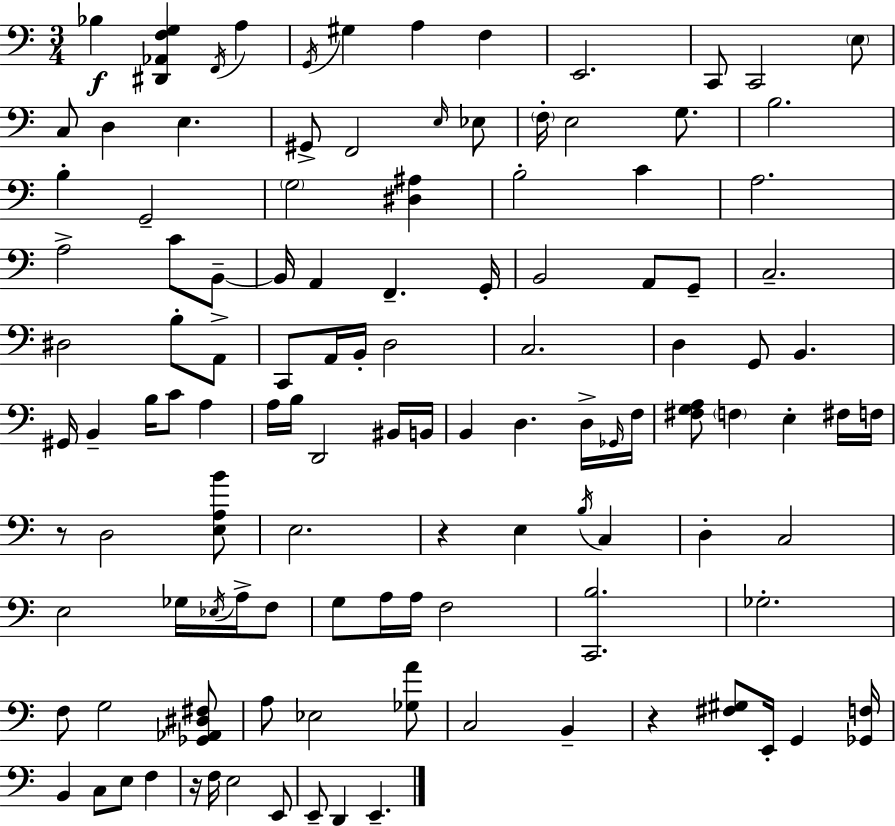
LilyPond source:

{
  \clef bass
  \numericTimeSignature
  \time 3/4
  \key c \major
  bes4\f <dis, aes, f g>4 \acciaccatura { f,16 } a4 | \acciaccatura { g,16 } gis4 a4 f4 | e,2. | c,8 c,2 \parenthesize e8 | \break c8 d4 e4. | gis,8-> f,2 \grace { e16 } ees8 | \parenthesize f16-. e2 g8. | b2. | \break b4-. g,2-- | \parenthesize g2 <dis ais>4 | b2-. c'4 | a2. | \break a2-> c'8 b,8--~ | b,16 a,4 f,4.-- g,16-. | b,2 a,8 g,8-- | c2.-- | \break dis2 b8-. a,8-> | c,8 a,16 b,16-. d2 | c2. | d4 g,8 b,4. | \break gis,16 b,4-- b16 c'8 a4 | a16 b16 d,2 bis,16 b,16 | b,4 d4. d16-> \grace { ges,16 } f16 | <fis g a>8 \parenthesize f4 e4-. fis16 f16 | \break r8 d2 <e a b'>8 | e2. | r4 e4 \acciaccatura { b16 } c4 | d4-. c2 | \break e2 ges16 \acciaccatura { ees16 } a16-> f8 | g8 a16 a16 f2 | <c, b>2. | ges2.-. | \break f8 g2 <ges, aes, dis fis>8 | a8 ees2 <ges a'>8 | c2 b,4-- | r4 <fis gis>8 e,16-. g,4 <ges, f>16 | \break b,4 c8 e8 f4 | r16 f16 e2 e,8 | e,8-- d,4 e,4.-- | \bar "|."
}